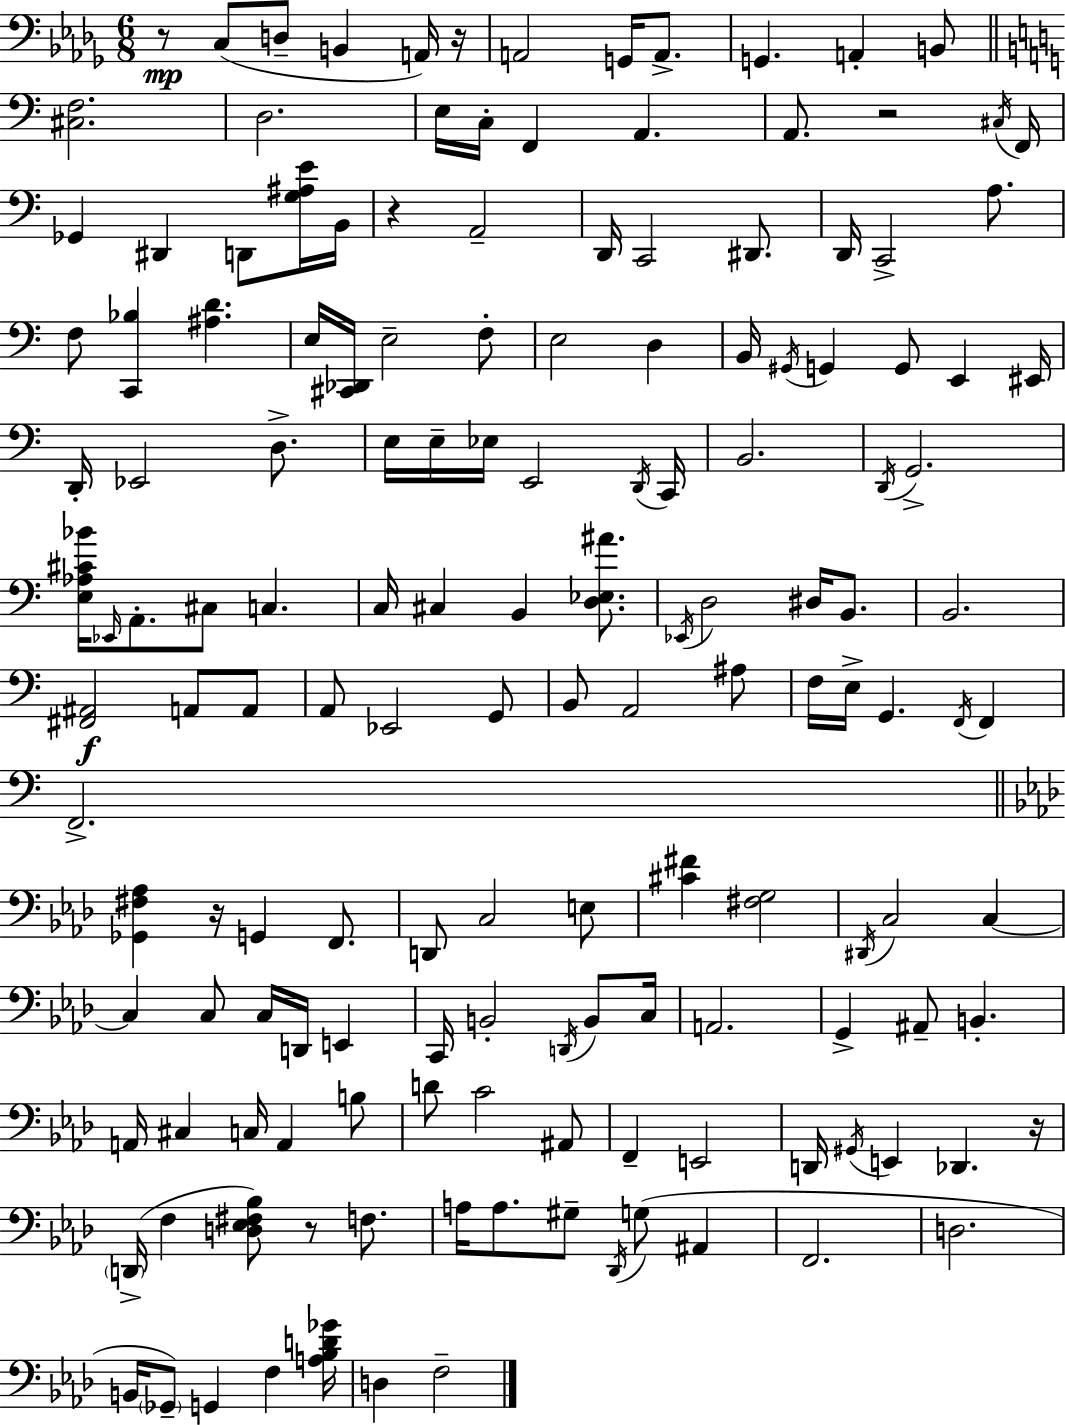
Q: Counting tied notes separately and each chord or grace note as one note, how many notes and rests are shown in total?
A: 152